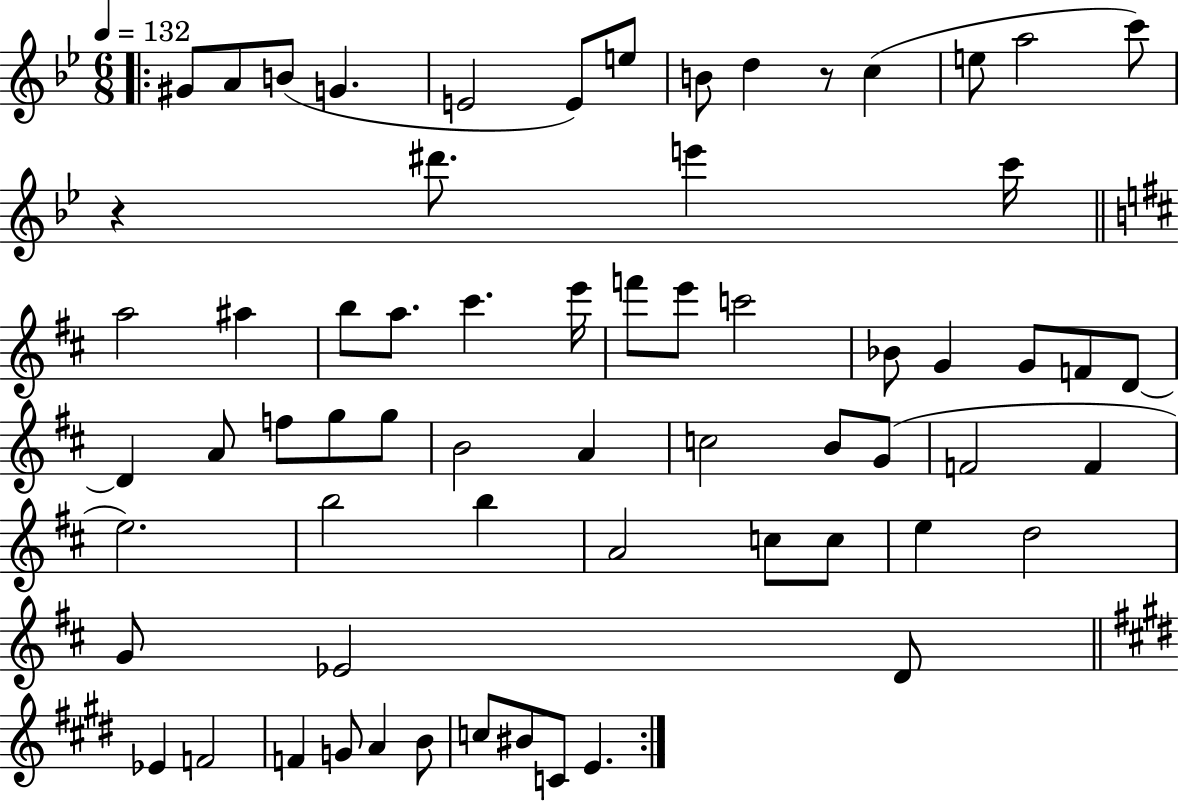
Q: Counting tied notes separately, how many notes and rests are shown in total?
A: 65